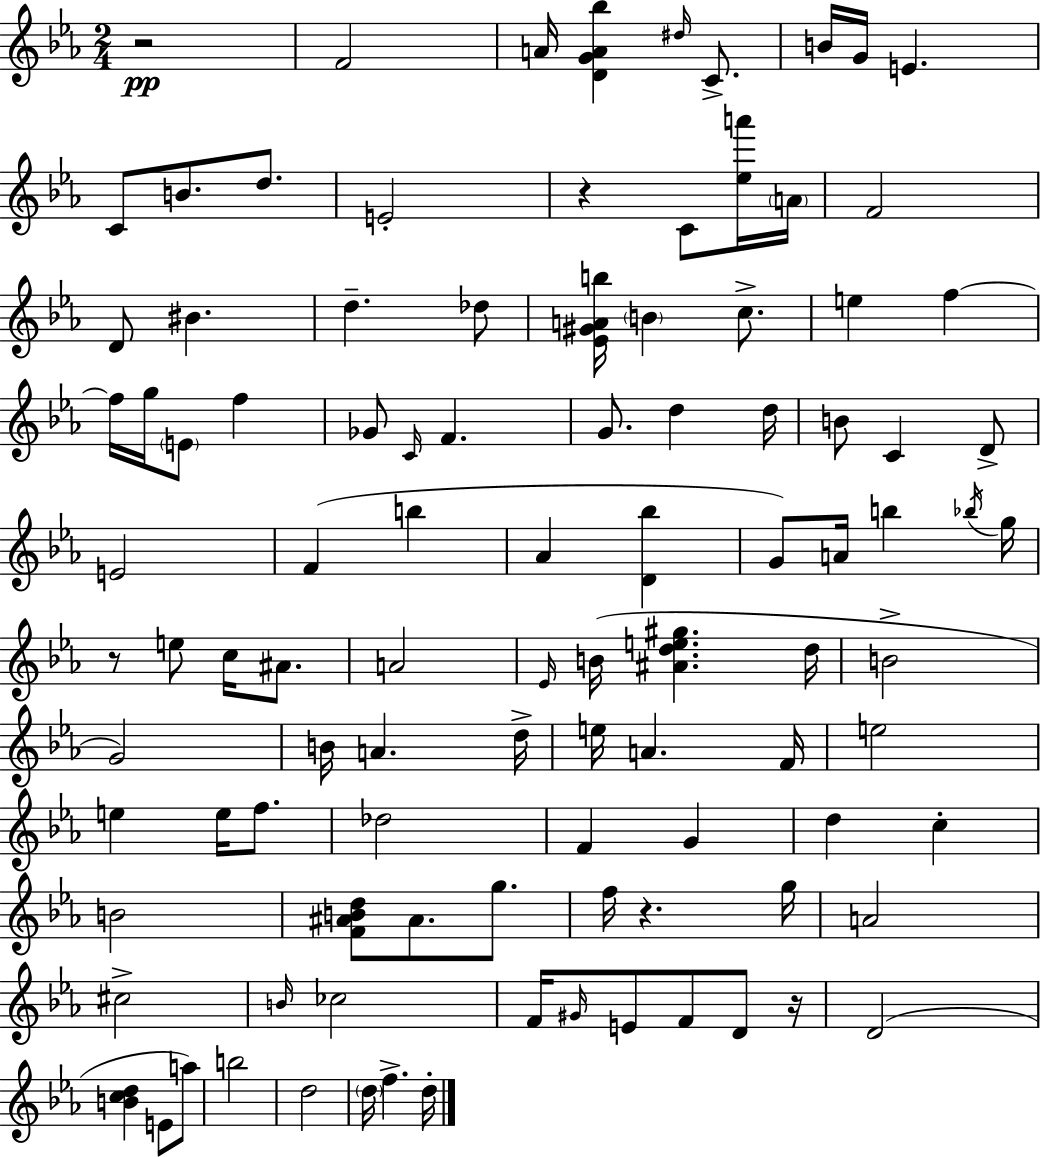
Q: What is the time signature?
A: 2/4